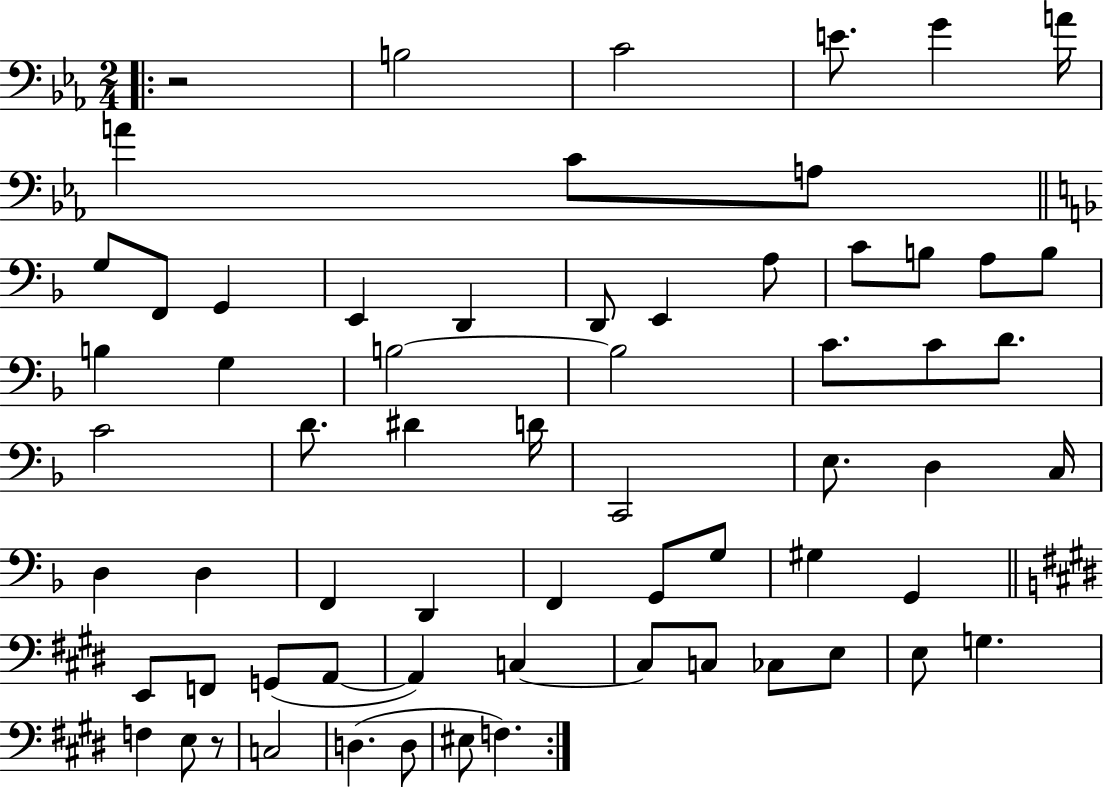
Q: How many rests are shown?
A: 2